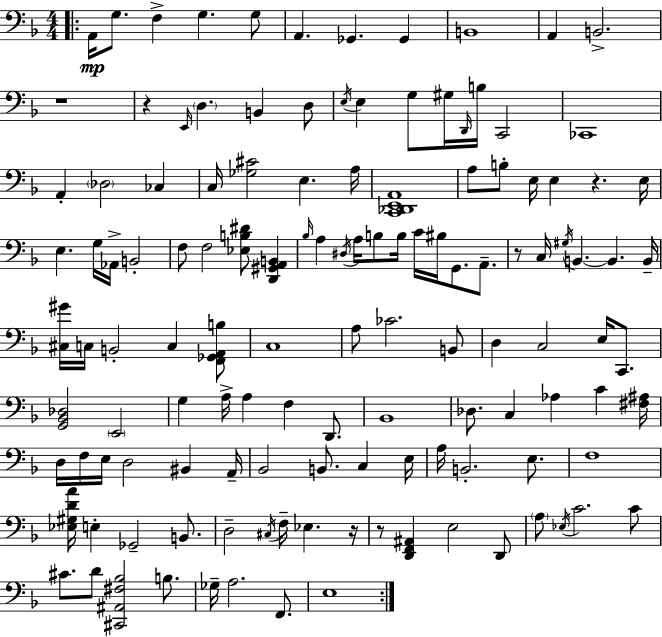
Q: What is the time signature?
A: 4/4